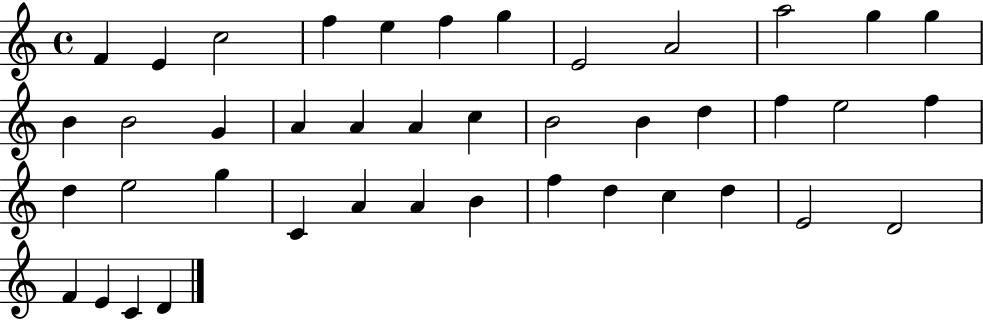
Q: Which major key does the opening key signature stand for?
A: C major